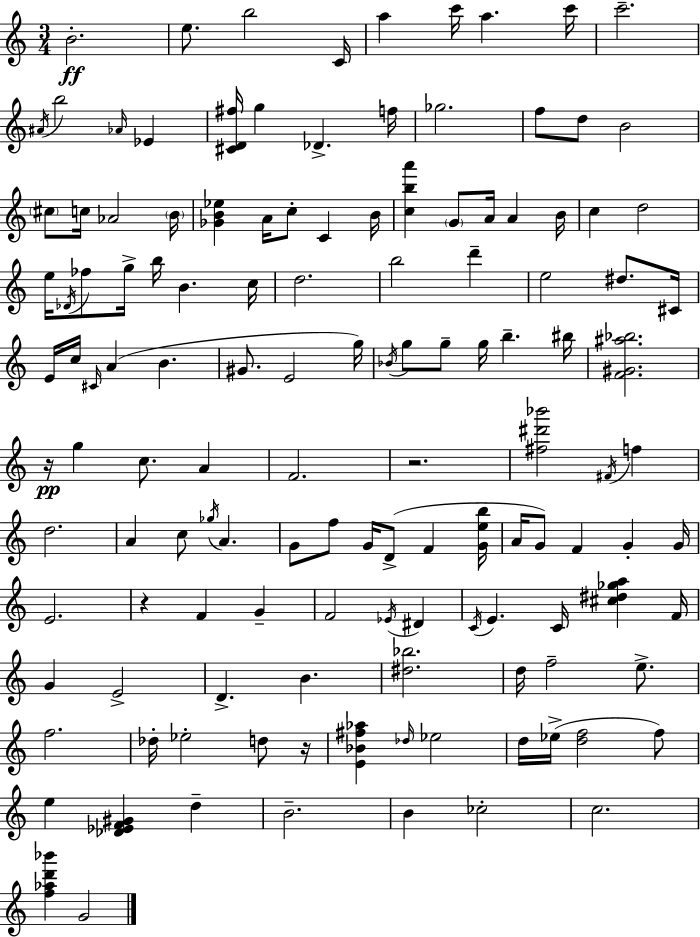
X:1
T:
M:3/4
L:1/8
K:C
!ff!.B6 | e3/2 b4 C/2 | a2 c'/2 a3 c'/2 | !tenuto!c'6 |
{/^A/2} b4 {_A/2} _E2 | [^CD^f]/2 g2 !accent!_D3 =f/2 | _g6 | f d B4 |
^c =c/2 _A4 B/2 | [_GB_e]2 A/2 .c C2 B/2 | [cba']2 G A/2 A2 B/2 | c2 d4 |
e/2 {/_D/2} _f !accent!g/2 b/2 B3 c/2 | d6 | b4 !tenuto!d'2 | e4 ^d3/2 ^C/2 |
E/2 c/2 {^C/2} (A2 B3 | ^G3/2 E4 =g/2) | {/_B/2} g !tenuto!g g/2 !tenuto!=b3 ^b/2 | [F^G^a_b]6 |
!pp!z/2 g2 c3/2 A2 | F6 | z6 | [^f^d'_b']4 {/^F/2} =f2 |
d6 | A2 c {/_g/2} A3 | G f G/2 (!accent!D F2 [Geb]/2 | A/2 G) F2 .G2 G/2 |
E6 | z2 F2 !tenuto!G2 | F4 {/_E/2} ^D2 | {/C/2} E3 C/2 [^c^d_ga]2 F/2 |
G2 !accent!E4 | !accent!D3 B3 | [^d_b]6 | d/2 !tenuto!f4 !accent!e3/2 |
f6 | ._d/2 ._e4 =d z/2 | [E_B^f_a]2 {_d/2} _e4 | d/2 (!accent!_e/2 [df]4 f) |
e2 [_D_EF^G]2 !tenuto!=d2 | !tenuto!B6 | B2 ._c4 | c6 |
[f_ad'_b']2 G4 |]